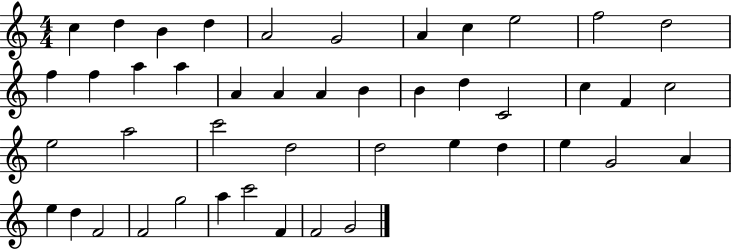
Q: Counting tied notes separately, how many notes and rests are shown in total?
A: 45